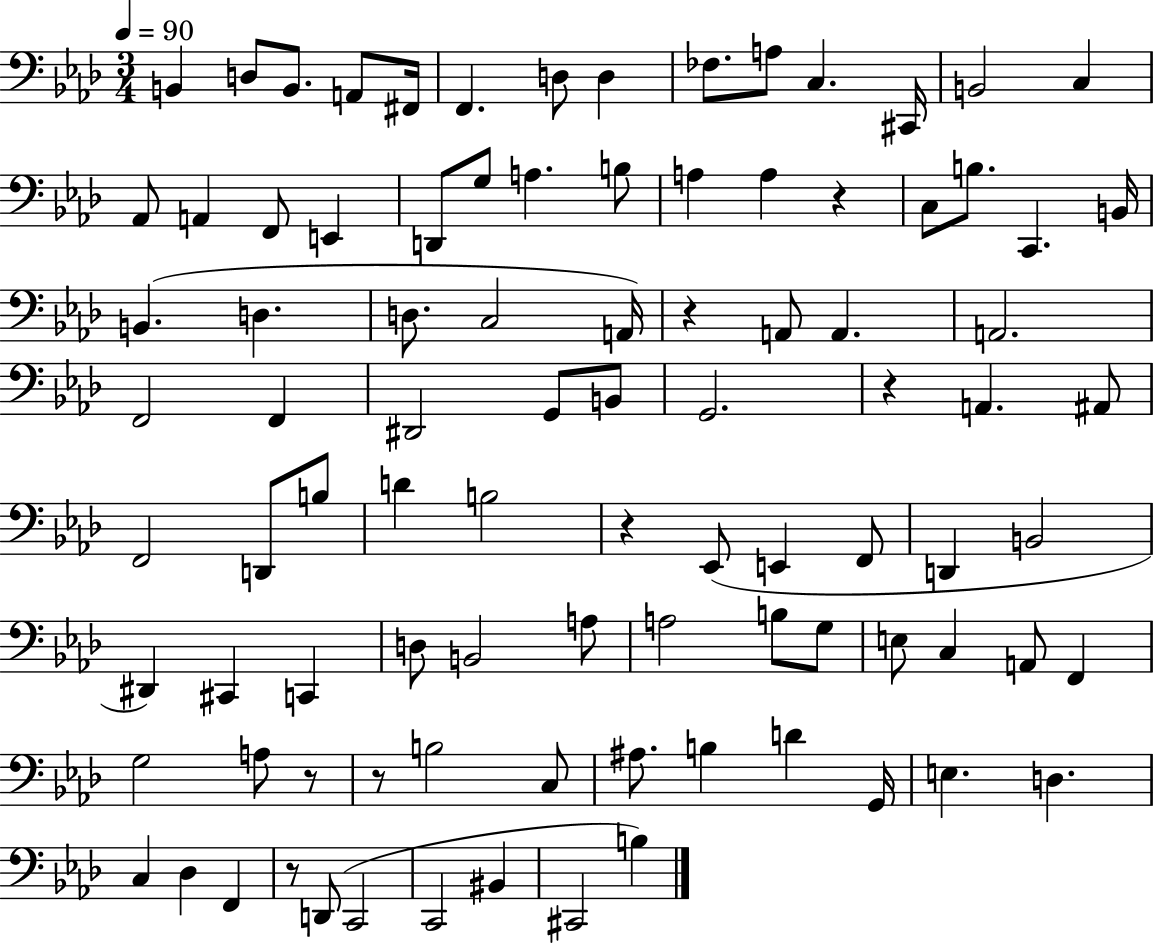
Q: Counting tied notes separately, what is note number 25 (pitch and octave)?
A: C3